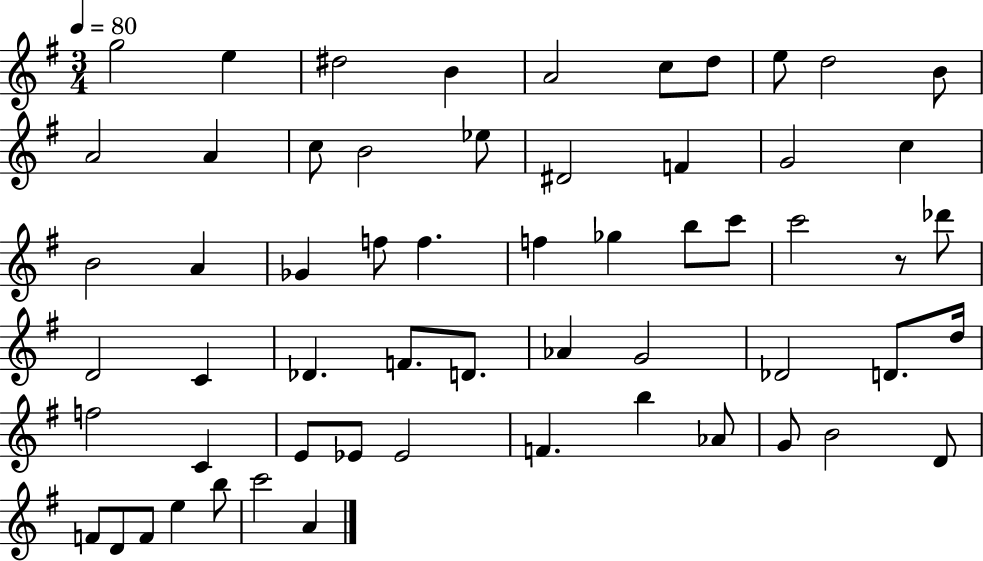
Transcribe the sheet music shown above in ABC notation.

X:1
T:
M:3/4
L:1/8
Q:1/4=80
K:G
g4 e2 | ^d4 B2 | A4 c d | e d4 B |
A4 A2 | c B4 _e | ^D4 =F2 | G4 c2 |
B4 A2 | _G2 =f =f3 | =f2 _g2 b c' | c'4 z _d' |
D4 C2 | _D3 =F3/2 =D3/2 | _A2 G4 | _D4 =D3/2 =d/2 |
=f4 C2 | E _E _E4 | =F3 b2 _A | G B4 D |
=F D =F e2 b | c'4 A2 |]